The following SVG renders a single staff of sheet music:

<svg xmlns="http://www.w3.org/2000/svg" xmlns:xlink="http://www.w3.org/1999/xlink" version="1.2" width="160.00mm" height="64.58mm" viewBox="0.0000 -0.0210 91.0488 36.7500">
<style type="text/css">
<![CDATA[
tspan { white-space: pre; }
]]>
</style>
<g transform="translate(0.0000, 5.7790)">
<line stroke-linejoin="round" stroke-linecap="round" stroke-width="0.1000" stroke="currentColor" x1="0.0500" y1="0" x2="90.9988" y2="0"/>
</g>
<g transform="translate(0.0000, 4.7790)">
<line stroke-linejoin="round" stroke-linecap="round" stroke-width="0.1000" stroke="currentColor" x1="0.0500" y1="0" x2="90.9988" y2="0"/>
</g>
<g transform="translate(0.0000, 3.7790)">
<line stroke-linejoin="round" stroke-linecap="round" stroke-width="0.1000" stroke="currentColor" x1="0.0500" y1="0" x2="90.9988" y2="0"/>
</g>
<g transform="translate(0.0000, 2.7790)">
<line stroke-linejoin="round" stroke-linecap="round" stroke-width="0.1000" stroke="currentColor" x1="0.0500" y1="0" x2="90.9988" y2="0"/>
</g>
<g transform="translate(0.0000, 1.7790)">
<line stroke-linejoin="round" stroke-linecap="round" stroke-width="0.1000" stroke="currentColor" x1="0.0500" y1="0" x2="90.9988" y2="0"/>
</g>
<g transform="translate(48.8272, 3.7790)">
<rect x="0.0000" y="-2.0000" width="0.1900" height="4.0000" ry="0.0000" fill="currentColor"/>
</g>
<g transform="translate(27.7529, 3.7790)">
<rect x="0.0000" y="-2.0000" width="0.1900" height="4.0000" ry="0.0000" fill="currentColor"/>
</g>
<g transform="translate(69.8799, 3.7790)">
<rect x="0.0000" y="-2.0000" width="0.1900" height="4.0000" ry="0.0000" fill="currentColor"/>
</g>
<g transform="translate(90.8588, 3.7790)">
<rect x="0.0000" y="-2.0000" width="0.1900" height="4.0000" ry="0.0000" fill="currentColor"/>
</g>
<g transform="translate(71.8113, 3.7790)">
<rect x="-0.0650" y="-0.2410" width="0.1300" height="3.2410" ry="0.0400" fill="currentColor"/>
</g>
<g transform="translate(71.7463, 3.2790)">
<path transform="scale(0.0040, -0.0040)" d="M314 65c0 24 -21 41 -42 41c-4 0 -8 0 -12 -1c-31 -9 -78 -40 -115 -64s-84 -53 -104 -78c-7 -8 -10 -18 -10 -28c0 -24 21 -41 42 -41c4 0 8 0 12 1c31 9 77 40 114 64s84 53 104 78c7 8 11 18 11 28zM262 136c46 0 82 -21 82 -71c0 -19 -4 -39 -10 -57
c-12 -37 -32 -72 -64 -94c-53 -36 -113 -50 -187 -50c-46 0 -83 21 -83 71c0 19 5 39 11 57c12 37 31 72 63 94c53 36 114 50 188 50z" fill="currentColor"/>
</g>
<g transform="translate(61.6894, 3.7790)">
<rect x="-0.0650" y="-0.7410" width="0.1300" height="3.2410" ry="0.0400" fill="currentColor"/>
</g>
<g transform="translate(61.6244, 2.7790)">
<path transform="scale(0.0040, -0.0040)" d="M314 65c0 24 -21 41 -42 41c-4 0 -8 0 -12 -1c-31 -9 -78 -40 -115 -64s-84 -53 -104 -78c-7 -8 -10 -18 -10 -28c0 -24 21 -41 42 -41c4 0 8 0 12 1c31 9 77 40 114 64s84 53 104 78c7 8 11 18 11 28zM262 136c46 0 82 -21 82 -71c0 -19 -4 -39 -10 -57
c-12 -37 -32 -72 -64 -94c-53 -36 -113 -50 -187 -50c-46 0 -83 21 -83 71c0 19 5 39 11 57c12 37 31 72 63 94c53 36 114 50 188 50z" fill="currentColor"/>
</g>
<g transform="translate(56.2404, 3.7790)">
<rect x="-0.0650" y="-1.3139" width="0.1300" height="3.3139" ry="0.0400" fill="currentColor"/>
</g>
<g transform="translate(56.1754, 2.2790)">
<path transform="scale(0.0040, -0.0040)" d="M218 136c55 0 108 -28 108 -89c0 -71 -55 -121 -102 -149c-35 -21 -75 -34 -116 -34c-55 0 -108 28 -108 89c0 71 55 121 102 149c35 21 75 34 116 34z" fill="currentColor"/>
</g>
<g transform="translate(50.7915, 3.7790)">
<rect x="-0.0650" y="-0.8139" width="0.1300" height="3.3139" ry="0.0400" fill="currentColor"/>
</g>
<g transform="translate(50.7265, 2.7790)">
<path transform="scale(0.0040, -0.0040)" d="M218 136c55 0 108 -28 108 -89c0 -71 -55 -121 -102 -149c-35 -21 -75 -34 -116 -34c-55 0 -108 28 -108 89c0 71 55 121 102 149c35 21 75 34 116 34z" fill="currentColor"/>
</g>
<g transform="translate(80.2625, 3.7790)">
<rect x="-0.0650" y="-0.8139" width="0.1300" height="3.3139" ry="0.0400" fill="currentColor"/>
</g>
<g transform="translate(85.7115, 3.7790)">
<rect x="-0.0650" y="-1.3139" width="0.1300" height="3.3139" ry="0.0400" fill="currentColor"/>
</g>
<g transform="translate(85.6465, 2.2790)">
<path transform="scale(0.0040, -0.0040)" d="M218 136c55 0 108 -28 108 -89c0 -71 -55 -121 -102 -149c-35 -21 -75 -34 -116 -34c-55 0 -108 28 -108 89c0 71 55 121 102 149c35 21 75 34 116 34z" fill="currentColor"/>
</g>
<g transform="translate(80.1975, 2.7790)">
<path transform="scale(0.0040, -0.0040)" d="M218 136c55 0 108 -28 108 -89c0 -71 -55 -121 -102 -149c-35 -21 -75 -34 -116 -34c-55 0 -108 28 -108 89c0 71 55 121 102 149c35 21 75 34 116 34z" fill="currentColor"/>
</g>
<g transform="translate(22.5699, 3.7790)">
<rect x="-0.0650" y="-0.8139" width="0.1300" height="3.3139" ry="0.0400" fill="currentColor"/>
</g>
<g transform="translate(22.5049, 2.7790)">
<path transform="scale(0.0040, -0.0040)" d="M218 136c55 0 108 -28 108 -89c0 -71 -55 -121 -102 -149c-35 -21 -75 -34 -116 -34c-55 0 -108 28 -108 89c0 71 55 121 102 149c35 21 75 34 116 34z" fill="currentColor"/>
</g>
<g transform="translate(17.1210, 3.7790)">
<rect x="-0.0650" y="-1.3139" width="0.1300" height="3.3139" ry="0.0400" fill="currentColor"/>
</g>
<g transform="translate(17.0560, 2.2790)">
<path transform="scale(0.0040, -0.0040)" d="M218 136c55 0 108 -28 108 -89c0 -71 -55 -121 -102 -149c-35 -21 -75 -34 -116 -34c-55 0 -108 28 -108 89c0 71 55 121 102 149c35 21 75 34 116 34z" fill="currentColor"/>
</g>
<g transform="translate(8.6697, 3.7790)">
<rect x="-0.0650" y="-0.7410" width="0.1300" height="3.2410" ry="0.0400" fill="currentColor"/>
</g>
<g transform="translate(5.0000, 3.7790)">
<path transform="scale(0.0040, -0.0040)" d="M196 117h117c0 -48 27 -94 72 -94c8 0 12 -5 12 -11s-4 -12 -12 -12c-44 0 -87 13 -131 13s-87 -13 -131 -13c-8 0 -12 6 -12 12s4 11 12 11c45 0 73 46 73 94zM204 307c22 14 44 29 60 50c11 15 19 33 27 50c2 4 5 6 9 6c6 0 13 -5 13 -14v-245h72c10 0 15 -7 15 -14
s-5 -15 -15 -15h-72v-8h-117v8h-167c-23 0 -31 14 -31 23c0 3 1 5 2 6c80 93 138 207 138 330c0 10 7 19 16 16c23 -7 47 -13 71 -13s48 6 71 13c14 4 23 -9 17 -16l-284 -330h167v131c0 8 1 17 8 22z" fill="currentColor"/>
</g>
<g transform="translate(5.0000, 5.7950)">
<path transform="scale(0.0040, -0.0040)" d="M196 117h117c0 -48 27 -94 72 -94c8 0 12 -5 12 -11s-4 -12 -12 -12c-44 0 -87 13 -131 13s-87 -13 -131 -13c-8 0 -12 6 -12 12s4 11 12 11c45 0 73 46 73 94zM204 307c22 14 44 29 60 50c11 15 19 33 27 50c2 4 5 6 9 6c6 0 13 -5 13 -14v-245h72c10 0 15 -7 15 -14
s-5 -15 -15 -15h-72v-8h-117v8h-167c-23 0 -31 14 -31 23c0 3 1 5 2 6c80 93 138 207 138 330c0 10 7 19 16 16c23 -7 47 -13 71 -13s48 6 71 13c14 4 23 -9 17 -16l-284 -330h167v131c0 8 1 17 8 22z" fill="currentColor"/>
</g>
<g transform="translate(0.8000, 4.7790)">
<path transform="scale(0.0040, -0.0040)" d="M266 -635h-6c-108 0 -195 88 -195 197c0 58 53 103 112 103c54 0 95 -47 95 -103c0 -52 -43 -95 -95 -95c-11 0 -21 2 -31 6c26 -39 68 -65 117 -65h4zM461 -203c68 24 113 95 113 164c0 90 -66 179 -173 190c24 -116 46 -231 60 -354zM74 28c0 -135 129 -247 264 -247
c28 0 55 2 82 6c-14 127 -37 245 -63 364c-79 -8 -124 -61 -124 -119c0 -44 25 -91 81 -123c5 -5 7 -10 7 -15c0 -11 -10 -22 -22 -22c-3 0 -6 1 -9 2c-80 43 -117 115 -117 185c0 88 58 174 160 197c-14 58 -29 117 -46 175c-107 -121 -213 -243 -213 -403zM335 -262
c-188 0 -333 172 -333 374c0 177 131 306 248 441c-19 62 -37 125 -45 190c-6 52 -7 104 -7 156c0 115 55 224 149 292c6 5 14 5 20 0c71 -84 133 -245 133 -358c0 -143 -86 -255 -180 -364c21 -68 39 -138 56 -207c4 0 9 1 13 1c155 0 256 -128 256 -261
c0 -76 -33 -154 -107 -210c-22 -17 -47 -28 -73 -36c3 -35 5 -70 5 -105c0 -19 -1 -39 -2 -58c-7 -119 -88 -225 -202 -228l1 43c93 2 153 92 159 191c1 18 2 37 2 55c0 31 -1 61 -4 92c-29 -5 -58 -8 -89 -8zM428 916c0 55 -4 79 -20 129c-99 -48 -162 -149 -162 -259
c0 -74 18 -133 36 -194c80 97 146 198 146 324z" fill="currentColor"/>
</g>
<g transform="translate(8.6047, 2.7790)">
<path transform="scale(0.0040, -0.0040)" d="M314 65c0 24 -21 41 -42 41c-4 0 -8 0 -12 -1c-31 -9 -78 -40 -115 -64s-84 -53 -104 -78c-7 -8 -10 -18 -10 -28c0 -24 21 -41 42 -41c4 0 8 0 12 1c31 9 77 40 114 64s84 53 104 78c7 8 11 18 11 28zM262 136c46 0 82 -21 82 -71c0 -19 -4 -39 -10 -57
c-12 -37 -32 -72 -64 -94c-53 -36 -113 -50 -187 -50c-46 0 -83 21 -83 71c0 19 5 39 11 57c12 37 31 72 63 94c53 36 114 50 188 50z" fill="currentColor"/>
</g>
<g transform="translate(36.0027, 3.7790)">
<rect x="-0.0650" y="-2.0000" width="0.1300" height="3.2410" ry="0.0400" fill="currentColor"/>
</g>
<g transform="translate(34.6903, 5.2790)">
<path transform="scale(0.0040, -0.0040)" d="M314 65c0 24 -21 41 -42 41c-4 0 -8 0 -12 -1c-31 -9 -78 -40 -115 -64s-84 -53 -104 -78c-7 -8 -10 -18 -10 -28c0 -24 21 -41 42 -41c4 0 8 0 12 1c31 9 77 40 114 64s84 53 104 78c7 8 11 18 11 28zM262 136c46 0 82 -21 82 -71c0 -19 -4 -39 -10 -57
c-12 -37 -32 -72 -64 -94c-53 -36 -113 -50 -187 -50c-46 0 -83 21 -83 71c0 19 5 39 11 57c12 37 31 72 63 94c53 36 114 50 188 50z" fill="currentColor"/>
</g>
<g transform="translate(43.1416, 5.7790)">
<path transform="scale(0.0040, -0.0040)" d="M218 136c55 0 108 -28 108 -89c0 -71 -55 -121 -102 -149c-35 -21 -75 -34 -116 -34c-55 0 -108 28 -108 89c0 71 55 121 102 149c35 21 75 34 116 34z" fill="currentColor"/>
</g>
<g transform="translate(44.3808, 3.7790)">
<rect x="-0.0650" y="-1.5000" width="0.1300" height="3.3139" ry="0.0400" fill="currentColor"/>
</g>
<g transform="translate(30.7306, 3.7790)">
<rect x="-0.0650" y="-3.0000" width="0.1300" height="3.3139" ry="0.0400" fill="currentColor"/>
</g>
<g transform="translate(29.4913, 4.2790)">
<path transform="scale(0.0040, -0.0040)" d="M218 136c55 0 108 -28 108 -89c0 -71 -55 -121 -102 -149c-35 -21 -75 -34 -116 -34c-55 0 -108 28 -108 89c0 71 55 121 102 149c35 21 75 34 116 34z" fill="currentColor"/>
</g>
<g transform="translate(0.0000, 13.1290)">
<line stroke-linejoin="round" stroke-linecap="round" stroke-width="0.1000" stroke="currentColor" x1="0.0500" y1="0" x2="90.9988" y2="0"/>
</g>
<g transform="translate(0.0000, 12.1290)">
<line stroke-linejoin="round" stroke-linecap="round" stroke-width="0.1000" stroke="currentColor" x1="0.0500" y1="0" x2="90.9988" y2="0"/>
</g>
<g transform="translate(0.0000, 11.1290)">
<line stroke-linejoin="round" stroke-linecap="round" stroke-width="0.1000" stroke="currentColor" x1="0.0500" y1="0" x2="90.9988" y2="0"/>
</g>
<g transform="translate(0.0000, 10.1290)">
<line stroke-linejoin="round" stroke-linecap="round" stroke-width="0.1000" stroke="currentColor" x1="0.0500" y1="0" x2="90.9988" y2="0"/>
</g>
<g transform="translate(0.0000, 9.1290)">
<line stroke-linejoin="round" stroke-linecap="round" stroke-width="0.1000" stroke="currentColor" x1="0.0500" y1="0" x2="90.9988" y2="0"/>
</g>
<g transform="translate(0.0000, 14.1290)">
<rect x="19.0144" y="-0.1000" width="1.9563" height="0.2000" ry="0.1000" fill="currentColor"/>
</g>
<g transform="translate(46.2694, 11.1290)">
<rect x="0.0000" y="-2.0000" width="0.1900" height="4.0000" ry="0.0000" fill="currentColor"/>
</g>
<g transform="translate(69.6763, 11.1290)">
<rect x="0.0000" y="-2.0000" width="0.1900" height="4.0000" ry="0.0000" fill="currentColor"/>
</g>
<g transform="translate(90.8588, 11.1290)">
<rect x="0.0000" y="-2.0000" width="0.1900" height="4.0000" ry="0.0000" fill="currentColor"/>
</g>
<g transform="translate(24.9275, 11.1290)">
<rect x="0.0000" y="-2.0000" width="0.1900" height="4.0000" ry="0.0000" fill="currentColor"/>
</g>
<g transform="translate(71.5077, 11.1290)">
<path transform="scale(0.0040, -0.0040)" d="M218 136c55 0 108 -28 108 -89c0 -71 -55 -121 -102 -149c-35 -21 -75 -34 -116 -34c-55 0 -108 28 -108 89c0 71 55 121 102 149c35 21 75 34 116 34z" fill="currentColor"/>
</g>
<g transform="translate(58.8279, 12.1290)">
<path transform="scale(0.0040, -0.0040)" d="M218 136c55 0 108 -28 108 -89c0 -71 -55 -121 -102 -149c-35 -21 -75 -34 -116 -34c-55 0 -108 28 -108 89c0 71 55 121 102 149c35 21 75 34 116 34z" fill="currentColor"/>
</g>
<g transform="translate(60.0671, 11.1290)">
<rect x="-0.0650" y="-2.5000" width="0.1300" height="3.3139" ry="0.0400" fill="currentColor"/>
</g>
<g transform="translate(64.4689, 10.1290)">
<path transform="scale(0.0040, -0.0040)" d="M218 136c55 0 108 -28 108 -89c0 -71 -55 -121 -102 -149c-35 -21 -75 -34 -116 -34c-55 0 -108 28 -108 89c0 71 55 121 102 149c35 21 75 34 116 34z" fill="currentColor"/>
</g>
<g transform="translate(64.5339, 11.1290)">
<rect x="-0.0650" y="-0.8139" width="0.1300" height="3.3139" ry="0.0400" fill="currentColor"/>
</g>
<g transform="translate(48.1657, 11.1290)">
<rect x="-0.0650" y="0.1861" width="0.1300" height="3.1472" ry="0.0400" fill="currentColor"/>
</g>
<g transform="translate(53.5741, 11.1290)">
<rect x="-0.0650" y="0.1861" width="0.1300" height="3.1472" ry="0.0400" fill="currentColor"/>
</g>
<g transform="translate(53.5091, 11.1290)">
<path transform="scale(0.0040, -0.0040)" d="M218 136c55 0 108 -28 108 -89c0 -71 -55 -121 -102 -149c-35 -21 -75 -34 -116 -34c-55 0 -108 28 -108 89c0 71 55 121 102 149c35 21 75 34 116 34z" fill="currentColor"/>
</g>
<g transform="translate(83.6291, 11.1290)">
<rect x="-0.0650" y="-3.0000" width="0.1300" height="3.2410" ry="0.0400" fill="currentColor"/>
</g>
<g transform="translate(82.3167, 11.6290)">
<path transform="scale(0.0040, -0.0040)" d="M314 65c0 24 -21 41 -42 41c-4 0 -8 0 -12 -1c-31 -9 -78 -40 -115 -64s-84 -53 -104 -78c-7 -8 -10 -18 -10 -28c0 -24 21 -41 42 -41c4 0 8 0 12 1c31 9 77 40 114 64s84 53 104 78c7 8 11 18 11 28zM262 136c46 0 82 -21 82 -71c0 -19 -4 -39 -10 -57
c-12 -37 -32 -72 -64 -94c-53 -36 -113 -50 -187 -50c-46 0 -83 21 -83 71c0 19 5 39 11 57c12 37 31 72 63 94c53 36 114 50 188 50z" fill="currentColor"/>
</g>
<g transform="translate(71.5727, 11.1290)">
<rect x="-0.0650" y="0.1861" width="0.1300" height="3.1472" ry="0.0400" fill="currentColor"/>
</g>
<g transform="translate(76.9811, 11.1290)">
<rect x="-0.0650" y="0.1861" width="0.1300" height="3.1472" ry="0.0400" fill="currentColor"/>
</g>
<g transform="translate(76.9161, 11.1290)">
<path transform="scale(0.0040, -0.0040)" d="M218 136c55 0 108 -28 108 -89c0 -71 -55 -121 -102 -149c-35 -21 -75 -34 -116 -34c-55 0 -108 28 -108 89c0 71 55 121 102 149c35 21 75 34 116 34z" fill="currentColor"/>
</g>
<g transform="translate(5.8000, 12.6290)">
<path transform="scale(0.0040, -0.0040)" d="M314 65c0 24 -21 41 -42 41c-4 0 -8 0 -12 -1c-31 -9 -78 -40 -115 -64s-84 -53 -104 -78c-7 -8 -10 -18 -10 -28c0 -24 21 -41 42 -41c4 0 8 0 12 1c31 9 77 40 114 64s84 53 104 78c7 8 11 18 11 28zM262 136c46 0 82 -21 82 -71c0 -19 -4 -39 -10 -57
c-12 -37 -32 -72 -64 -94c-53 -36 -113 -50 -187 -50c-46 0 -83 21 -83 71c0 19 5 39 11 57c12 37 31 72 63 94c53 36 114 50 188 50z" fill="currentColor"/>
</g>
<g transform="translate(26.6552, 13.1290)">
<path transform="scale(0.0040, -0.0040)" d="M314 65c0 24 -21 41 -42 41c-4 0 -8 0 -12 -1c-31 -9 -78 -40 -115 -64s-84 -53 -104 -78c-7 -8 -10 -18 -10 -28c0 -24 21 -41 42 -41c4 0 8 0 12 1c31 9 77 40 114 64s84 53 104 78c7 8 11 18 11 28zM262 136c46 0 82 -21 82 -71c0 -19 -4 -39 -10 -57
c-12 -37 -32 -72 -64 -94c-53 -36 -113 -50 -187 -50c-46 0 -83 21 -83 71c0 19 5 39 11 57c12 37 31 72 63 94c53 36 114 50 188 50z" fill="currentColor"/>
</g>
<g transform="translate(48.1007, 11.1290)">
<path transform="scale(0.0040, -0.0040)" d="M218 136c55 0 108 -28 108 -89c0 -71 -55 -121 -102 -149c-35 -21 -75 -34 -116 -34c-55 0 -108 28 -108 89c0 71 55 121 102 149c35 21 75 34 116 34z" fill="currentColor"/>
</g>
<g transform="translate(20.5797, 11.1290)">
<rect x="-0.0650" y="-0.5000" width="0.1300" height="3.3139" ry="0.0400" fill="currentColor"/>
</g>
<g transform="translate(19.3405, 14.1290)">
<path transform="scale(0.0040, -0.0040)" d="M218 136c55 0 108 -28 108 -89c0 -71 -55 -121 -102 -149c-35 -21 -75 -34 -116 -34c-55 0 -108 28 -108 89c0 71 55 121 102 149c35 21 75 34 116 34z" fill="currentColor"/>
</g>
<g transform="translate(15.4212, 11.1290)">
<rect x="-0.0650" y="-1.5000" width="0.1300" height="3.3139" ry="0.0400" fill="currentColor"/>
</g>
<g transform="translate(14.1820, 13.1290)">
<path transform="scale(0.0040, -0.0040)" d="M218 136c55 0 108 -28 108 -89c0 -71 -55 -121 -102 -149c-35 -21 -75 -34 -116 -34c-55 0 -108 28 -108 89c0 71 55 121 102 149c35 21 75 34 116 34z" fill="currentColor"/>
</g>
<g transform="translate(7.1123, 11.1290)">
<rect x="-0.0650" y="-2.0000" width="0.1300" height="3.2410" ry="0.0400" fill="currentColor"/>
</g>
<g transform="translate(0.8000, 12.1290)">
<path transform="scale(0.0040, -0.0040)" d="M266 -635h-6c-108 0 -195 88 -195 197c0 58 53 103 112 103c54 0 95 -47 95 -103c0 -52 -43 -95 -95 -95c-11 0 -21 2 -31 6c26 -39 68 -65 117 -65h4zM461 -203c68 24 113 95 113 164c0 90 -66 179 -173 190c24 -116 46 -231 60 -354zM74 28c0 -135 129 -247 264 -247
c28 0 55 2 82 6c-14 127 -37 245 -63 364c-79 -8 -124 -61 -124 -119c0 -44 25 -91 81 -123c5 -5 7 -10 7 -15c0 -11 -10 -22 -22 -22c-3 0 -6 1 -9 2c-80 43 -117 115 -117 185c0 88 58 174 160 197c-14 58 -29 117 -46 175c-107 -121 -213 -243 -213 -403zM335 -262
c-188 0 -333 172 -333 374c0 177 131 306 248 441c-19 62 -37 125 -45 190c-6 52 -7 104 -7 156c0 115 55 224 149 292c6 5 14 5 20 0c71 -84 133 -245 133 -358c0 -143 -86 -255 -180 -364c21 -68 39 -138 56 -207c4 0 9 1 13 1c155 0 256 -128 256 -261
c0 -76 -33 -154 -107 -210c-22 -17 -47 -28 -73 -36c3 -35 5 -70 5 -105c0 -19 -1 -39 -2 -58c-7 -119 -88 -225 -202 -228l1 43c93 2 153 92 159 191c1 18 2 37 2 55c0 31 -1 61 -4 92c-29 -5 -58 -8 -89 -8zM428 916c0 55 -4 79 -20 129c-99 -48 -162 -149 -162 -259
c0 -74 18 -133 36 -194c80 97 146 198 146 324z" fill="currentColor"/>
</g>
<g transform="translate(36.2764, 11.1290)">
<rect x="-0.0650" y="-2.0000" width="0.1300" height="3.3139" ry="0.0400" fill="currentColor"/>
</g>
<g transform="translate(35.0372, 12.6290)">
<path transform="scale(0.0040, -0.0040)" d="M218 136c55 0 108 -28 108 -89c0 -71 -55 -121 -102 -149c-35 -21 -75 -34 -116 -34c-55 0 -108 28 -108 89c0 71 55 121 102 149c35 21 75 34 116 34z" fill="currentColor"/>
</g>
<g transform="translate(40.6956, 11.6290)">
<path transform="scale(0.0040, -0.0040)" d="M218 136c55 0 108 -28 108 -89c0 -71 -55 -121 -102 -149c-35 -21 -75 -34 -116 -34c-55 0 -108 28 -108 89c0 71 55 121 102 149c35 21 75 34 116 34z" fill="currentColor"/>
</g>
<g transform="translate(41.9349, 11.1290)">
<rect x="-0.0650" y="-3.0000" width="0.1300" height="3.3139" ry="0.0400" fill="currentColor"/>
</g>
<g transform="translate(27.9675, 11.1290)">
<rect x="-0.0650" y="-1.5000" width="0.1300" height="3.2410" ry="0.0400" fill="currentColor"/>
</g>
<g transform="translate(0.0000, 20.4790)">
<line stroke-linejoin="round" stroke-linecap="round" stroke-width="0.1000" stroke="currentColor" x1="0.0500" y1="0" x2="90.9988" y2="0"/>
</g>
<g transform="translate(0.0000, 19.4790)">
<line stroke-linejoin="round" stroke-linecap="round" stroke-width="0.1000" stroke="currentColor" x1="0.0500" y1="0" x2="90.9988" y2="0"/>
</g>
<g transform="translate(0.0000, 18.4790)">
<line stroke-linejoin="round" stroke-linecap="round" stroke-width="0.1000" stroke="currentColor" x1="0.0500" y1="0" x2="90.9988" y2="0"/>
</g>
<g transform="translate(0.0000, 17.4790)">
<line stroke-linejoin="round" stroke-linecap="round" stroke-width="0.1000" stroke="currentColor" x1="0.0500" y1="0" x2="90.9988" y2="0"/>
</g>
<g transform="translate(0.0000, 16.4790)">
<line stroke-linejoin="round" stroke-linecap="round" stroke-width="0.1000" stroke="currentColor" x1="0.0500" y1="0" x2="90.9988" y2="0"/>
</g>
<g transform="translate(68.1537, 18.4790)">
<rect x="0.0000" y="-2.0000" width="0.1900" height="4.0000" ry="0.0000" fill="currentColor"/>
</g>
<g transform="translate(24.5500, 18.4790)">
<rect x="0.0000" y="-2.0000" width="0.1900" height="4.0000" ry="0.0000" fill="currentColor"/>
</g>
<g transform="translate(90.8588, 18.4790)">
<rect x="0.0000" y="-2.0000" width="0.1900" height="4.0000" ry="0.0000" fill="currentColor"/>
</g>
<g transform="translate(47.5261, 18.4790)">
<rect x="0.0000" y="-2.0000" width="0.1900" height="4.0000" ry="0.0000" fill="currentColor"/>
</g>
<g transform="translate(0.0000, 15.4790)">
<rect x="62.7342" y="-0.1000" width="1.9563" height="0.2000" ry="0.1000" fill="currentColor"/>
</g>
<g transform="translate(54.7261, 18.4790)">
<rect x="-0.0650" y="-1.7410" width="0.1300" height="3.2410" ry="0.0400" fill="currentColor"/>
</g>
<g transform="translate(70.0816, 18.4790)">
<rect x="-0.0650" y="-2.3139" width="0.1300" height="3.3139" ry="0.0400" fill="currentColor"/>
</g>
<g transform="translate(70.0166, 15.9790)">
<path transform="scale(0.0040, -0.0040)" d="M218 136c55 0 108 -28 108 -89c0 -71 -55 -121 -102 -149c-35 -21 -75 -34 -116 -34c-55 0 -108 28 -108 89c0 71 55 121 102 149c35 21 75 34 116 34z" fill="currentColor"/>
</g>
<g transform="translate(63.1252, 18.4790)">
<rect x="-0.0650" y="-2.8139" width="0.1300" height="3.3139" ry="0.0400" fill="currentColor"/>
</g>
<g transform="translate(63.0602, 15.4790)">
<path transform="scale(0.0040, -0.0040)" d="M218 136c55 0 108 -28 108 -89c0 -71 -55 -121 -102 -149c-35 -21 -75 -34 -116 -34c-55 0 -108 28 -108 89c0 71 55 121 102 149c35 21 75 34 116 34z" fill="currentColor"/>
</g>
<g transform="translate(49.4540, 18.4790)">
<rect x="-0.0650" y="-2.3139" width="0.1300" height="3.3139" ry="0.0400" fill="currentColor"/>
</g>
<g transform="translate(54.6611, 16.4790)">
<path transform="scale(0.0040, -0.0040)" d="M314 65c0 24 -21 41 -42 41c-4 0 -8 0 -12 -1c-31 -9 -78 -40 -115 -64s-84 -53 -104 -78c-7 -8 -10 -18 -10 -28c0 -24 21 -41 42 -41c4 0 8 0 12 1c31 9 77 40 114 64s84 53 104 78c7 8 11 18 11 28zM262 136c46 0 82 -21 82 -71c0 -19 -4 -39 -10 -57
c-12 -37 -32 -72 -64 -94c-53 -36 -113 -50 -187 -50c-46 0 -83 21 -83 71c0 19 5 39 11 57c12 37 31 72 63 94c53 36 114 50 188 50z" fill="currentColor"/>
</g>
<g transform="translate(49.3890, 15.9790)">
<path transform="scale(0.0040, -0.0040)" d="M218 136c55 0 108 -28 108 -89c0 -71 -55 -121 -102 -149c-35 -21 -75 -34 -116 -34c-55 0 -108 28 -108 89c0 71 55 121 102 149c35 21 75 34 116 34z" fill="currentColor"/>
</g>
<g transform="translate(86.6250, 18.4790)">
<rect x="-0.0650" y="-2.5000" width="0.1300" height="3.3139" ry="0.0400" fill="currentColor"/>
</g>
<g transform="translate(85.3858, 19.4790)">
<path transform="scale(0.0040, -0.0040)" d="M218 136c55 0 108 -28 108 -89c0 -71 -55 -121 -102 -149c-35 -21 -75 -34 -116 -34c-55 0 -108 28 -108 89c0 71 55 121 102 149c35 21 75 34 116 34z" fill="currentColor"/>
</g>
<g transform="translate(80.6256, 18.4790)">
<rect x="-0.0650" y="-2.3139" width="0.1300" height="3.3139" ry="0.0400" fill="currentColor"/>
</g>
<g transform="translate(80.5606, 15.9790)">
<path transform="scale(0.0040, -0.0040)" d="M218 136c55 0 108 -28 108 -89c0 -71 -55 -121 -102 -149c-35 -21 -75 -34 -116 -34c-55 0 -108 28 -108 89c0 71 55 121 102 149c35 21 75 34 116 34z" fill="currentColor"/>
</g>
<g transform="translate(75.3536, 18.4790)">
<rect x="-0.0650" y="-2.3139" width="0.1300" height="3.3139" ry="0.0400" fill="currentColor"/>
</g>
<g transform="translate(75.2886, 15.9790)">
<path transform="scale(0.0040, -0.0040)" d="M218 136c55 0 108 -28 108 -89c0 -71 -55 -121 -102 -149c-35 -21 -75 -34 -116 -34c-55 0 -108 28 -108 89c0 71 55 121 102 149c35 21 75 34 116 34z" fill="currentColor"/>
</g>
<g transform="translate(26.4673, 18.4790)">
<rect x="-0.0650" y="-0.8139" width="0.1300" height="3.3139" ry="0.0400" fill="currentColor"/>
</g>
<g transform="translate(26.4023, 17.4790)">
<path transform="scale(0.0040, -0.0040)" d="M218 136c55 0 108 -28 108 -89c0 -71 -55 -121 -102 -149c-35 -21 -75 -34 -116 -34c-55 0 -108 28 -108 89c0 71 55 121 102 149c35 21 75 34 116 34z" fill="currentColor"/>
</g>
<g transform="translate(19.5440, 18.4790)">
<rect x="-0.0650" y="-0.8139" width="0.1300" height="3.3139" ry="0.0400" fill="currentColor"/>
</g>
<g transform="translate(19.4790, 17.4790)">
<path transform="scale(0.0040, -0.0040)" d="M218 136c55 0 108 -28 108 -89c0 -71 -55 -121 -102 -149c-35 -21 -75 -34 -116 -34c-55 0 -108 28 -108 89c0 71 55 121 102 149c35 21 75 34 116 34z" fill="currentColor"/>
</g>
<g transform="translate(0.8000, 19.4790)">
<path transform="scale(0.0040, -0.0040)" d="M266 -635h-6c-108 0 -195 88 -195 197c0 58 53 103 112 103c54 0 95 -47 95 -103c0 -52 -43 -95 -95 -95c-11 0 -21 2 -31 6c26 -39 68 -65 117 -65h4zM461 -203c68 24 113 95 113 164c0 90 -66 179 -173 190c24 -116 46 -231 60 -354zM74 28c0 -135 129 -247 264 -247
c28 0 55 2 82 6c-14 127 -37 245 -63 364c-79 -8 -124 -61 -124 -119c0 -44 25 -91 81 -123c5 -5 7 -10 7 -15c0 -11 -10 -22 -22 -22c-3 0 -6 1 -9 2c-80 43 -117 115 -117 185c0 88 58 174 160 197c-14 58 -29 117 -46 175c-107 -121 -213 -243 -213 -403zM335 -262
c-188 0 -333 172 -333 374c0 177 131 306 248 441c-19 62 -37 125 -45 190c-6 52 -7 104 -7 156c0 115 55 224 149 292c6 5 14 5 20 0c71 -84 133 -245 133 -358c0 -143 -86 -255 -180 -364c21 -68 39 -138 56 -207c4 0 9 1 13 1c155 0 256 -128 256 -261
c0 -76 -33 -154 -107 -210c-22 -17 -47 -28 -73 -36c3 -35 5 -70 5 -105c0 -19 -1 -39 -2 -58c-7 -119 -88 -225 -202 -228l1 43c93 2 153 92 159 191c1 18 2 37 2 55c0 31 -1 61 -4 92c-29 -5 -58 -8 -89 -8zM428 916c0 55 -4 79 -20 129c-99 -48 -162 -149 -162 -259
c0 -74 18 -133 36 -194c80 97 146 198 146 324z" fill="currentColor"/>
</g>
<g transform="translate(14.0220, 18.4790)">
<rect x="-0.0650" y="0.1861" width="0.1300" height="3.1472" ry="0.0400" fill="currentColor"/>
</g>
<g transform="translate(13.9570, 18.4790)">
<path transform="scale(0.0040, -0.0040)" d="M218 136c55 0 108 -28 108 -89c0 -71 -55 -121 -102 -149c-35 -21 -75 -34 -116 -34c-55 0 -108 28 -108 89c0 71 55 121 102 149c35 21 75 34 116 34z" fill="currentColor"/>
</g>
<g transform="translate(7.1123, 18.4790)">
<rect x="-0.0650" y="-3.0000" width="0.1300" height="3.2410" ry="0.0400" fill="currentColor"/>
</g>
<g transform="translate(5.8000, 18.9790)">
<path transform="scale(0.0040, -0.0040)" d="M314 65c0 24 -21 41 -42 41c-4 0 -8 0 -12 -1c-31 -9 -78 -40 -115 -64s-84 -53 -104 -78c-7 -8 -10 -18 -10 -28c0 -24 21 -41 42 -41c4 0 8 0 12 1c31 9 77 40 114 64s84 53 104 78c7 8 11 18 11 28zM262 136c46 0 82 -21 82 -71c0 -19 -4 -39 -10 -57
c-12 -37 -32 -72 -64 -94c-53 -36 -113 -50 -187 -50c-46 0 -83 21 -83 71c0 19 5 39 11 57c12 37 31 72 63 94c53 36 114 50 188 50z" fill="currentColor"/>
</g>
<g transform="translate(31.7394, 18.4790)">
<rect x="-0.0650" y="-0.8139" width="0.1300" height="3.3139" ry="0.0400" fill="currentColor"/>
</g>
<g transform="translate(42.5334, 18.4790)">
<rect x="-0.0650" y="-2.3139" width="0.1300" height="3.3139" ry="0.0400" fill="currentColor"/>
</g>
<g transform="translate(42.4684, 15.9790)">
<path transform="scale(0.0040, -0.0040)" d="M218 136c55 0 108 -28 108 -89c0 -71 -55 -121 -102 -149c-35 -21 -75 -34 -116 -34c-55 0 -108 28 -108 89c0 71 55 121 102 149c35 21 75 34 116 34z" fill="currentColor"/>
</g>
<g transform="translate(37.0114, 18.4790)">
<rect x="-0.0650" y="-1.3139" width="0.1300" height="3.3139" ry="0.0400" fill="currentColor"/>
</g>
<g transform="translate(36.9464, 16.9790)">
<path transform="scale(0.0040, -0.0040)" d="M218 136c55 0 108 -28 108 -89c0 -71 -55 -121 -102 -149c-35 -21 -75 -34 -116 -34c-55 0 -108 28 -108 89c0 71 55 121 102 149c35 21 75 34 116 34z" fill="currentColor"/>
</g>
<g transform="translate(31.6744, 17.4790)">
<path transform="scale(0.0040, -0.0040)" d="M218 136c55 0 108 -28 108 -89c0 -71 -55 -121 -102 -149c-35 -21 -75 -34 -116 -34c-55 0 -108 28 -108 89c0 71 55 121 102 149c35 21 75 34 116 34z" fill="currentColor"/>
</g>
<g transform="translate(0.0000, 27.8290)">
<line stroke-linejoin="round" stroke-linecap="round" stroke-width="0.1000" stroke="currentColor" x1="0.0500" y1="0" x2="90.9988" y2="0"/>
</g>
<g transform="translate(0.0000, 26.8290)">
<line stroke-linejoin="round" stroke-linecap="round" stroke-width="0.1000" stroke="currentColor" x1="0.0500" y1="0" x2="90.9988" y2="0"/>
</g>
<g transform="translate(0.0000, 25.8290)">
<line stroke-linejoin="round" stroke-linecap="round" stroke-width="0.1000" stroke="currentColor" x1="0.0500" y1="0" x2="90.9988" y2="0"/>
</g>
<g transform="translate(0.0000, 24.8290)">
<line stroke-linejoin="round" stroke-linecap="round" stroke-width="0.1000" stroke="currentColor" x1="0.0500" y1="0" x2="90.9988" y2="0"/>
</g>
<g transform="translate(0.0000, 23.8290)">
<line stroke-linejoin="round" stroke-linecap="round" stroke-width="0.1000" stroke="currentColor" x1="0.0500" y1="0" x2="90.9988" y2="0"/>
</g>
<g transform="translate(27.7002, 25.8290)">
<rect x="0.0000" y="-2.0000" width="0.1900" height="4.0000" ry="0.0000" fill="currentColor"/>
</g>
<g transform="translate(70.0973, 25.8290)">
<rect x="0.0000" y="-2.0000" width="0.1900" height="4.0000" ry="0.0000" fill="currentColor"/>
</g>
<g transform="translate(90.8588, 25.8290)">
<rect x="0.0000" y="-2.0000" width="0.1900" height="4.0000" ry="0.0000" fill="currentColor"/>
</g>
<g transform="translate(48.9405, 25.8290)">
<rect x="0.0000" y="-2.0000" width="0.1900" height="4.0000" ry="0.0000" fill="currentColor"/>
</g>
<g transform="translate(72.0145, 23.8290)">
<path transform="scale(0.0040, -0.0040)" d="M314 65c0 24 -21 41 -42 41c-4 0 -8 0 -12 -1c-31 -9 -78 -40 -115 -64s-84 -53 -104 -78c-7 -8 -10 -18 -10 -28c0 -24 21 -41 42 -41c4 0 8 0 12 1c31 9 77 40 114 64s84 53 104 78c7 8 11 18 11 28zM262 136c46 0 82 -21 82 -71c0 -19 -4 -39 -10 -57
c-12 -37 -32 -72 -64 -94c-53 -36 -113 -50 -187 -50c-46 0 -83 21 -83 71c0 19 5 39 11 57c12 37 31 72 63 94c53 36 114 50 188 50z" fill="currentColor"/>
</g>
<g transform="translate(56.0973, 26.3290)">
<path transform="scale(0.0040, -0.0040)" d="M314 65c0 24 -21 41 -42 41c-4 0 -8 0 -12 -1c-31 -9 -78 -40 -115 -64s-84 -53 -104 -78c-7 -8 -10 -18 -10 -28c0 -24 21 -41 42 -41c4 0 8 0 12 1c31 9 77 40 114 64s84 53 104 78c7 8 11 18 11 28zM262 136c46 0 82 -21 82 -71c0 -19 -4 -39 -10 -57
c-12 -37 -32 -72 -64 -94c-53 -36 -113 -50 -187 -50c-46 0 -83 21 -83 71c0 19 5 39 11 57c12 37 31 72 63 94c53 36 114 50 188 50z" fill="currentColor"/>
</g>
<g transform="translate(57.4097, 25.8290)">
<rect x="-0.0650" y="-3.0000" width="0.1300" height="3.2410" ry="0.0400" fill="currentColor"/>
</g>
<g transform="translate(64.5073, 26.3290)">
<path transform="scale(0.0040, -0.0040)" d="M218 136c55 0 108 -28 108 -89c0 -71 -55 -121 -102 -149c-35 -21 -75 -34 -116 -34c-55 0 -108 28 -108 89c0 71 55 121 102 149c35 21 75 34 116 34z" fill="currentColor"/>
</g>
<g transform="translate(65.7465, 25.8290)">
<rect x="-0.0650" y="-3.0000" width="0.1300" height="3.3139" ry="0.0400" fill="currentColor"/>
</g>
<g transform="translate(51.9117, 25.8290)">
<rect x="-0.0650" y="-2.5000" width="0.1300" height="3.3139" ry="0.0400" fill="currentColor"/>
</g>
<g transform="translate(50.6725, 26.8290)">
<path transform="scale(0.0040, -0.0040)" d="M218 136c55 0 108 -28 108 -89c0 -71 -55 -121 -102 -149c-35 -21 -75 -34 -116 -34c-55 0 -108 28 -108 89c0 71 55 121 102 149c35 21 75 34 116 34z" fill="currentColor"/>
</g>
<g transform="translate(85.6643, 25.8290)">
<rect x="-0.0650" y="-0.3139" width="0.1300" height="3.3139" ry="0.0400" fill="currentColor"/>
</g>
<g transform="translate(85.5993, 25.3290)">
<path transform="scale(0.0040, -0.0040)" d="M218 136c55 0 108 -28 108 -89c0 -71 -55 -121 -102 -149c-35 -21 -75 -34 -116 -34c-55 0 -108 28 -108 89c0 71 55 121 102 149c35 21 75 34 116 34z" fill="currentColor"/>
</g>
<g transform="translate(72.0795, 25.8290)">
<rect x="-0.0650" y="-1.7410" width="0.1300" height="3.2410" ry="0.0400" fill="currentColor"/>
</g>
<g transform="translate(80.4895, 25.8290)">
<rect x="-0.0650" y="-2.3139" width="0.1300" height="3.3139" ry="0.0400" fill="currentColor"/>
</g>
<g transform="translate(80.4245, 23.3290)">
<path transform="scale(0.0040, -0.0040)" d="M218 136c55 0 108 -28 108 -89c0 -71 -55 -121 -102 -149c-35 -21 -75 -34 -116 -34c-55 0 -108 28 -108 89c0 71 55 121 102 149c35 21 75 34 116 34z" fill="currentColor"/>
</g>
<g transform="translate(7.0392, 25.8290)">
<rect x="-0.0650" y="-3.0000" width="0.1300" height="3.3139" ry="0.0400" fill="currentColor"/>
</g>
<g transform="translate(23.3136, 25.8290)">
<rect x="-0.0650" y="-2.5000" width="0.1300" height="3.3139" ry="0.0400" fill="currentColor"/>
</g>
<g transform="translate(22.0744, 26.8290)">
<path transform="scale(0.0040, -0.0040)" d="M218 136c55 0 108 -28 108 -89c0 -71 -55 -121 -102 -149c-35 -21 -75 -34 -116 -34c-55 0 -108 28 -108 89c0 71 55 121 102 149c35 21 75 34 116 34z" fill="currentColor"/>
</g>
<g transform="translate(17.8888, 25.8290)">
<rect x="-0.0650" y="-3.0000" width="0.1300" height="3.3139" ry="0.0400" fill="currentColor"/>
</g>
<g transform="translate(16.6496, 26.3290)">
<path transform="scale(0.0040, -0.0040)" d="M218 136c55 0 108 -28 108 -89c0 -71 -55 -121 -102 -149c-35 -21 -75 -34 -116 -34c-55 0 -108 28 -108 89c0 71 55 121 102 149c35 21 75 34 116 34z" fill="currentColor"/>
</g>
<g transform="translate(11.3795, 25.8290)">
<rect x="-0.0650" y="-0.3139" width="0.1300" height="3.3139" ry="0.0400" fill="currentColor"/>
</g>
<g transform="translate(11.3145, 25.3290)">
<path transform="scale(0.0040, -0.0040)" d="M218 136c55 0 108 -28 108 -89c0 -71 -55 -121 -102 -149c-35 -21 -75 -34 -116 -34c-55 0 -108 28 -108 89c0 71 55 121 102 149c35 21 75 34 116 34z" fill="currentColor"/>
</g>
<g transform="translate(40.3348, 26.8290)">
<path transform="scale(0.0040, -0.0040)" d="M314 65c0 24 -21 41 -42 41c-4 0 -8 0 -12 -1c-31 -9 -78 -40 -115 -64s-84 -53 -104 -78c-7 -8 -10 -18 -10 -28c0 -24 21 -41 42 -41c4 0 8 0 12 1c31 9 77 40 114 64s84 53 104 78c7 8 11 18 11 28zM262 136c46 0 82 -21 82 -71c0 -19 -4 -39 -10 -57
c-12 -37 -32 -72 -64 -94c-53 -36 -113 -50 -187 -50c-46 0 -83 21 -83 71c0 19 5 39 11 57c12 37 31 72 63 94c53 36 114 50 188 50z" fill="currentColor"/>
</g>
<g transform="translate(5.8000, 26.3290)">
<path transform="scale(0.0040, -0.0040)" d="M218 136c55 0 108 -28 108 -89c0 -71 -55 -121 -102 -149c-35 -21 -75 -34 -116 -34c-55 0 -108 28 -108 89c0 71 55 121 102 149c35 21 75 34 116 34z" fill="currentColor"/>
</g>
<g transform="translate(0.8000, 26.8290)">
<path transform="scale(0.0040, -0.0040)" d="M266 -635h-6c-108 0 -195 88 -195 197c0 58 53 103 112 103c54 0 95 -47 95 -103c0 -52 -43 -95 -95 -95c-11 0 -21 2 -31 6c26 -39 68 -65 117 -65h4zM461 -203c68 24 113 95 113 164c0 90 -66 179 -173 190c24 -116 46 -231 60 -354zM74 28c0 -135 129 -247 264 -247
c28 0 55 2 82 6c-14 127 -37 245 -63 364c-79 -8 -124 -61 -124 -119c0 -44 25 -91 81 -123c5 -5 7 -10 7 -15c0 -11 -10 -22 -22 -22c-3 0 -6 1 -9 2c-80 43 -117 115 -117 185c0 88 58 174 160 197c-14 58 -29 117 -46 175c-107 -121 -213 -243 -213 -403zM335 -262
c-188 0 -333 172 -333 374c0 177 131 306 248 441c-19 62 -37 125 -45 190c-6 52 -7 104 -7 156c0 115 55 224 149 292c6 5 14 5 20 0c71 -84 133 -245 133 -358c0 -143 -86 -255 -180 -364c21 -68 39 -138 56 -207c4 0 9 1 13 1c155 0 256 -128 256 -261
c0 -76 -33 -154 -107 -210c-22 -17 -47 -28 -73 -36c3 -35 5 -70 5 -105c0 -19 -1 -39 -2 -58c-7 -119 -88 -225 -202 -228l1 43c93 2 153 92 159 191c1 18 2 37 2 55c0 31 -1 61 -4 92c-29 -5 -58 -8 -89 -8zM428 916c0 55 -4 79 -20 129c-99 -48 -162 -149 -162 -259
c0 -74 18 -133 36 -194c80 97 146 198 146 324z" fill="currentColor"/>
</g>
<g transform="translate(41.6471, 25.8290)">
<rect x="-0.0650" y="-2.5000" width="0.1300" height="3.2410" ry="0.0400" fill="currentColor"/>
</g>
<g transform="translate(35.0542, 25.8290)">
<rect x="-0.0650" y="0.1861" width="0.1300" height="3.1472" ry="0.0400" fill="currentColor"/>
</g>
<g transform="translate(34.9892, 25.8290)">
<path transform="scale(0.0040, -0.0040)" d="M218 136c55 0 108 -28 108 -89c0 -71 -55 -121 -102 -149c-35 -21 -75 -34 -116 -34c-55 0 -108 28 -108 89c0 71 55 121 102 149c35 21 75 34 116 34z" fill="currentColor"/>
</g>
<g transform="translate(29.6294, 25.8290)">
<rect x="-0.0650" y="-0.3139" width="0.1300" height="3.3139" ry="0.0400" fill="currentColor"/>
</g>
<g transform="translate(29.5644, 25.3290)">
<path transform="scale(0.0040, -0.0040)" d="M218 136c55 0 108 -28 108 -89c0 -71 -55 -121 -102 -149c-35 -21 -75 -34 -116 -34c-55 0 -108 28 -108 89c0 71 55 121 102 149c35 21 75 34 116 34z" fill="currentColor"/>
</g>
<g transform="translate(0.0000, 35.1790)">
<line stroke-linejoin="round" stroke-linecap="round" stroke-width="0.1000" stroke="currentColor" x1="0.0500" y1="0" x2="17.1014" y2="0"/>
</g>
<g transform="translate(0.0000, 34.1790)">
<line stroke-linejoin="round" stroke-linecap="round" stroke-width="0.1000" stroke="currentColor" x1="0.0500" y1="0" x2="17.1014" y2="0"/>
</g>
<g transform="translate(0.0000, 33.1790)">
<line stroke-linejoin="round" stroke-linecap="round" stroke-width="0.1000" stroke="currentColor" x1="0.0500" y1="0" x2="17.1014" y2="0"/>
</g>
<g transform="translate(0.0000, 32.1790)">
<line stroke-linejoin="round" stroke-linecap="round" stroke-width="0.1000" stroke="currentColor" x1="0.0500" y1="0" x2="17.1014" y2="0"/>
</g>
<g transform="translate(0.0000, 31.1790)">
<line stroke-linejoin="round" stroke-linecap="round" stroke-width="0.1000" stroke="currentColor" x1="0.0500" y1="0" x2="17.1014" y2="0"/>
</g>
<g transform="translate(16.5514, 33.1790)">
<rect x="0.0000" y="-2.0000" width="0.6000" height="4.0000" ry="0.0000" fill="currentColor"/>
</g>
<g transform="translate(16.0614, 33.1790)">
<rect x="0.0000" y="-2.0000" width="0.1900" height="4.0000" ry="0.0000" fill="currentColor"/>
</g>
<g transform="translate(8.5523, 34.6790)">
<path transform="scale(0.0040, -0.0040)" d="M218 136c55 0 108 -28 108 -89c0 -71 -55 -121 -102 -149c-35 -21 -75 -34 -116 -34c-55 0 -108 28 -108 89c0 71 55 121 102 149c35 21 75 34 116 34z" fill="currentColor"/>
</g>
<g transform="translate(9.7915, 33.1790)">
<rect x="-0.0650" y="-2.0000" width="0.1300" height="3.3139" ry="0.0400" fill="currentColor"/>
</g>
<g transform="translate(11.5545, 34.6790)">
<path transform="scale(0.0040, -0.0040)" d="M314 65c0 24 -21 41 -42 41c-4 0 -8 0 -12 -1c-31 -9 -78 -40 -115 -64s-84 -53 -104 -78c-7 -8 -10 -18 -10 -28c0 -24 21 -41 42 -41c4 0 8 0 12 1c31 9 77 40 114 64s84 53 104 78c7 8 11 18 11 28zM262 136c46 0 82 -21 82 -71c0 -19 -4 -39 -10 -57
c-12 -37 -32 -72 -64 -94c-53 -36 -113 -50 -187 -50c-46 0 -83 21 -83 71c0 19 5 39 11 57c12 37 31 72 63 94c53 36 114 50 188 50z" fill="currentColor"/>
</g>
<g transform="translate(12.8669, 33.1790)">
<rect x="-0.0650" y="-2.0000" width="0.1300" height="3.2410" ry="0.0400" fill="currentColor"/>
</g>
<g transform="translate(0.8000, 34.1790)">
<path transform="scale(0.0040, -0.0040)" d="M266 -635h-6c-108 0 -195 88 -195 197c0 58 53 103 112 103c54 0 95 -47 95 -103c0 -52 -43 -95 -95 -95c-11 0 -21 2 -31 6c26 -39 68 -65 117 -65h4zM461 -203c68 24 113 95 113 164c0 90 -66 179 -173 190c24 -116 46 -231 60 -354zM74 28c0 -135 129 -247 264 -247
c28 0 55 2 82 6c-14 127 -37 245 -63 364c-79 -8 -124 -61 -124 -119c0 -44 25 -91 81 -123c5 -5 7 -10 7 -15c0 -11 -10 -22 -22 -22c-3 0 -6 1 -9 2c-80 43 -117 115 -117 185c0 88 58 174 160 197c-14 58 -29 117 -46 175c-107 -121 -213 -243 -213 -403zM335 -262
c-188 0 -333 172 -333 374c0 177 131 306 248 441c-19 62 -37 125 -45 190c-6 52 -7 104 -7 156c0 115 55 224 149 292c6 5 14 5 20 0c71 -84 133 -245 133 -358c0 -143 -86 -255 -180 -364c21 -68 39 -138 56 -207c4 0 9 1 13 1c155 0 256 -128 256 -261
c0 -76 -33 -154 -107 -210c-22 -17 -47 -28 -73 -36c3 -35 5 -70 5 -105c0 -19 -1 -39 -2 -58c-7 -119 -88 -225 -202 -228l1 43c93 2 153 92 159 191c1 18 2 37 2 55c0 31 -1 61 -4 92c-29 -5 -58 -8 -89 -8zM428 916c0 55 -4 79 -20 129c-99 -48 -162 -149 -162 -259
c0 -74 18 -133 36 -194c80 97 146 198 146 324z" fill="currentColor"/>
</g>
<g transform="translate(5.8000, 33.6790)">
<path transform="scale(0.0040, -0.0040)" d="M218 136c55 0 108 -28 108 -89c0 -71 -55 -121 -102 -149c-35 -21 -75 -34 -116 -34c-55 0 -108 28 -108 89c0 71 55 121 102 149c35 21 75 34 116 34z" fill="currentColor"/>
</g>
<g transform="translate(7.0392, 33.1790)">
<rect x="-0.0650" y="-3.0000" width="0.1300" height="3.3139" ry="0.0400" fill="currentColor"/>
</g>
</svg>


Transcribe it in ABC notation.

X:1
T:
M:4/4
L:1/8
K:C
d4 e2 d2 | A2 F4 E2 | d2 e2 d4 | c4 d2 e2 |
F4 E2 C2 | E4 F2 A2 | B2 B2 G2 d2 | B2 B2 A4 |
A4 B2 d2 | d2 d2 e2 g2 | g2 f4 a2 | g2 g2 g2 G2 |
A2 c2 A2 G2 | c2 B2 G4 | G2 A4 A2 | f4 g2 c2 |
A2 F2 F4 |]